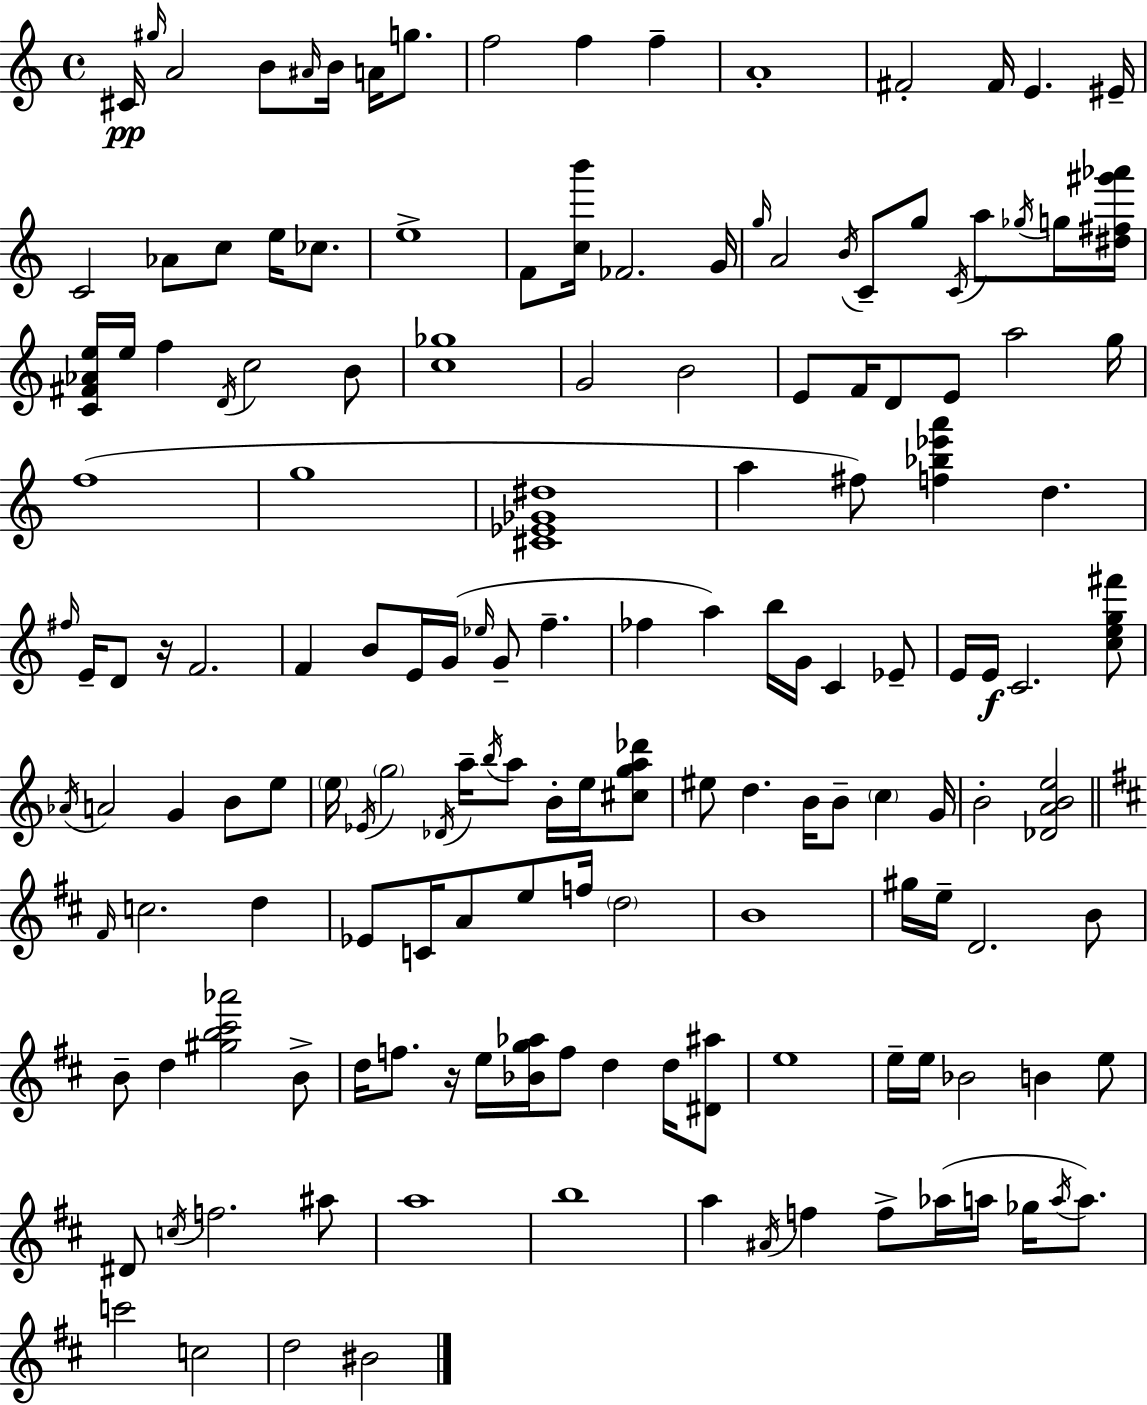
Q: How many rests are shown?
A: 2